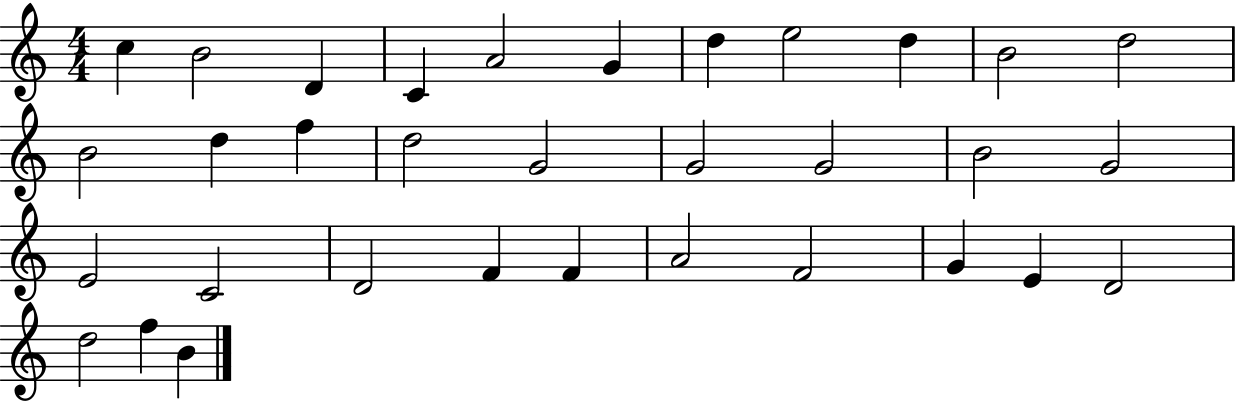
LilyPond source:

{
  \clef treble
  \numericTimeSignature
  \time 4/4
  \key c \major
  c''4 b'2 d'4 | c'4 a'2 g'4 | d''4 e''2 d''4 | b'2 d''2 | \break b'2 d''4 f''4 | d''2 g'2 | g'2 g'2 | b'2 g'2 | \break e'2 c'2 | d'2 f'4 f'4 | a'2 f'2 | g'4 e'4 d'2 | \break d''2 f''4 b'4 | \bar "|."
}